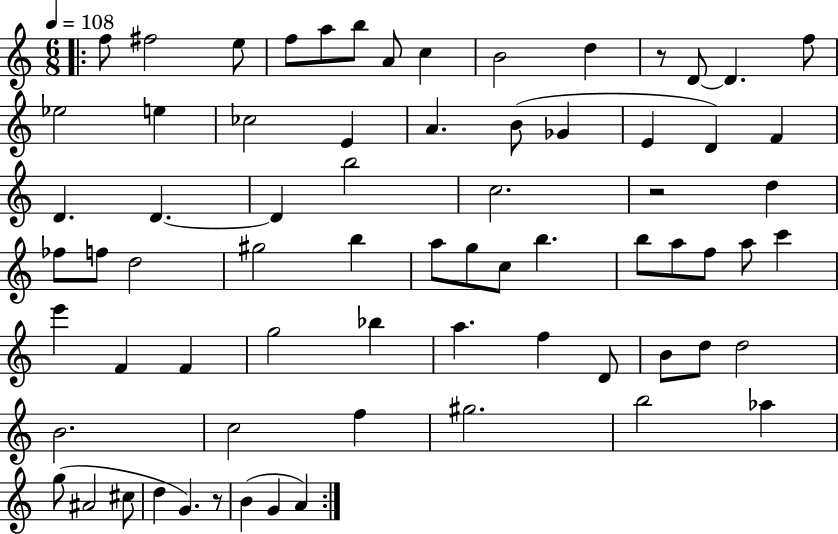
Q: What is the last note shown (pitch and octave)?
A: A4